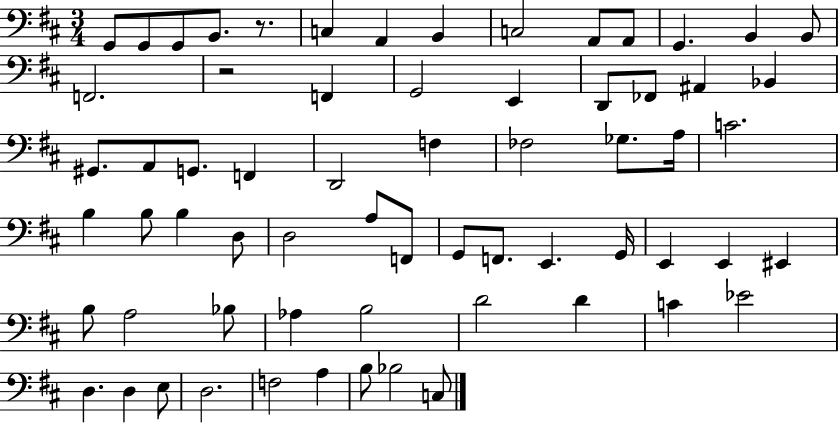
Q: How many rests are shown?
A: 2